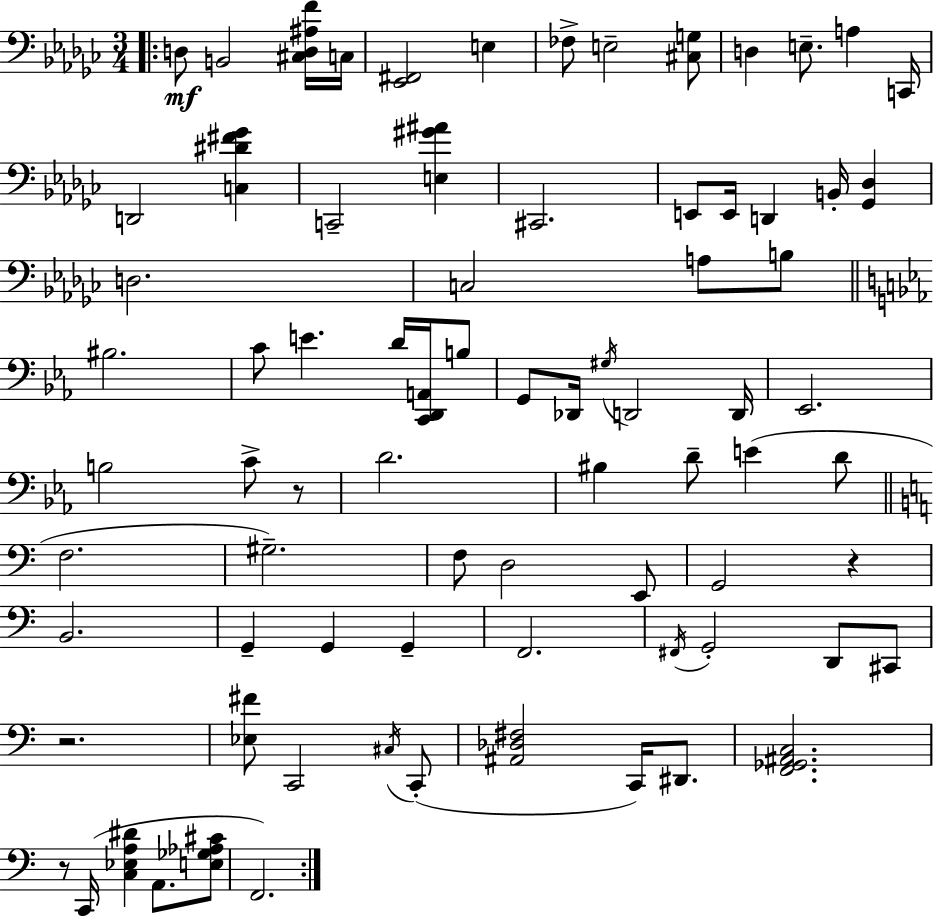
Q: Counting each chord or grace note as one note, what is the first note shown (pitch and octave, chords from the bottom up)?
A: D3